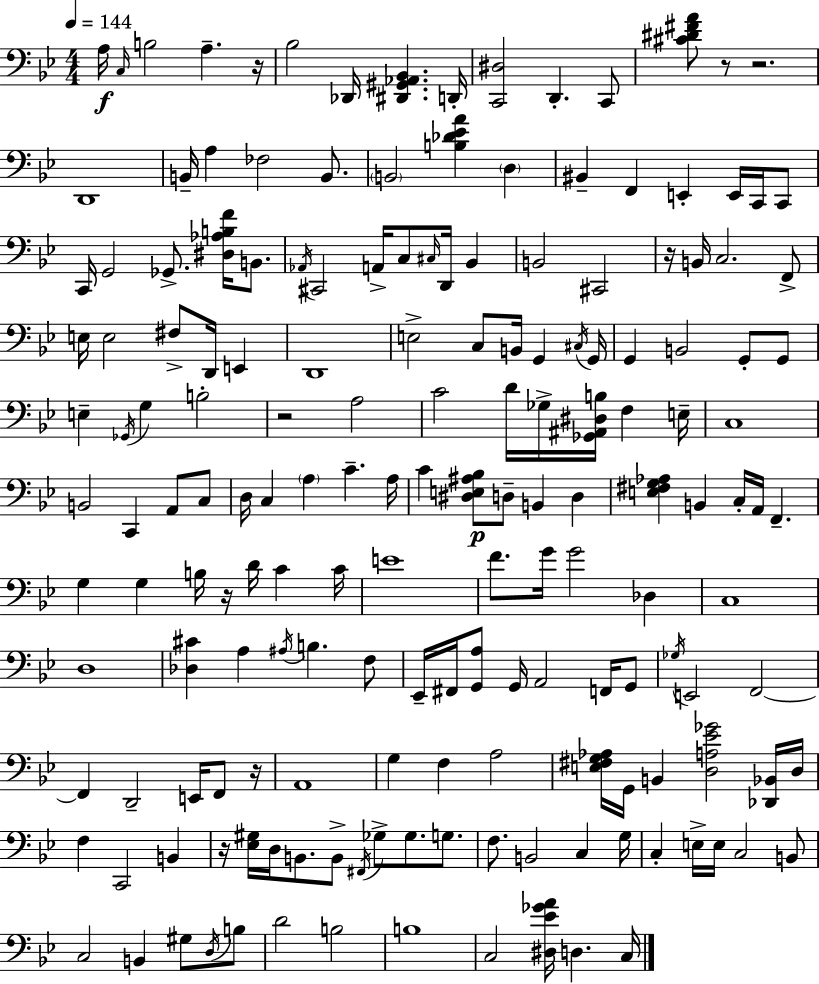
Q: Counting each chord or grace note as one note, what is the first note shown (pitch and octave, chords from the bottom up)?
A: A3